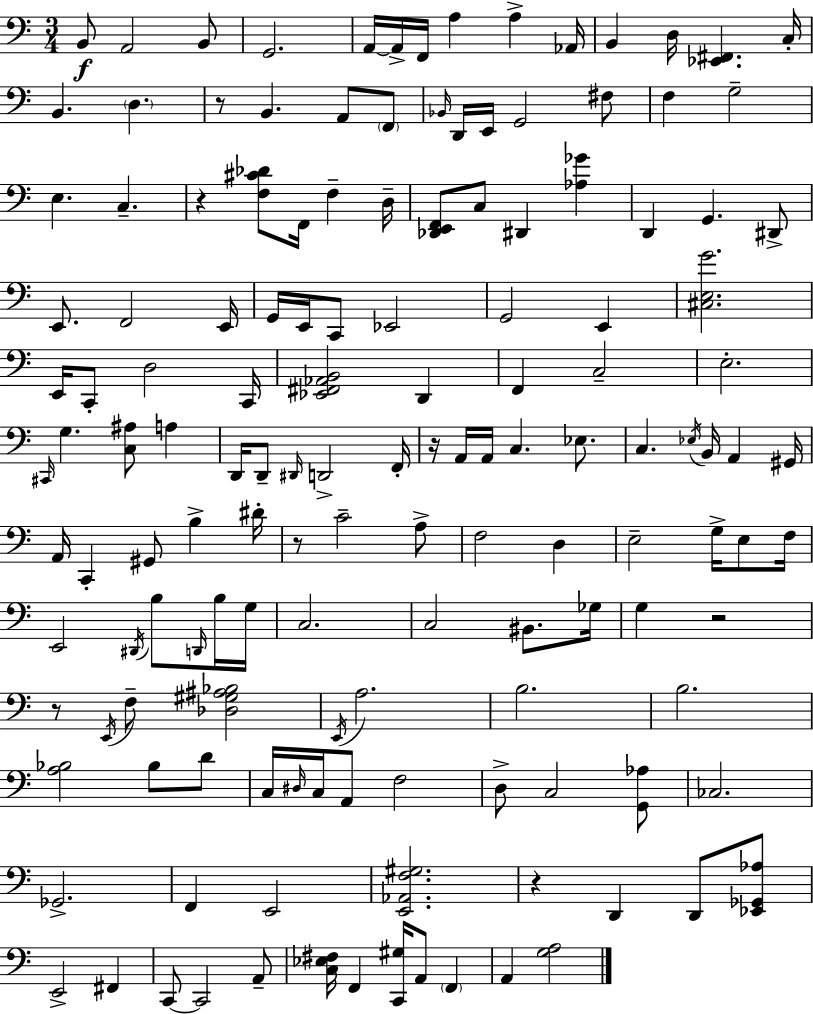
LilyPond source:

{
  \clef bass
  \numericTimeSignature
  \time 3/4
  \key a \minor
  b,8\f a,2 b,8 | g,2. | a,16~ a,16-> f,16 a4 a4-> aes,16 | b,4 d16 <ees, fis,>4. c16-. | \break b,4. \parenthesize d4. | r8 b,4. a,8 \parenthesize f,8 | \grace { bes,16 } d,16 e,16 g,2 fis8 | f4 g2-- | \break e4. c4.-- | r4 <f cis' des'>8 f,16 f4-- d16-- | <des, e, f,>8 c8 dis,4 <aes ges'>4 | d,4 g,4. dis,8-> | \break e,8. f,2 e,16 | g,16 e,16 c,8 ees,2 | g,2 e,4 | <cis e g'>2. | \break e,16 c,8-. d2 c,16 | <ees, fis, aes, b,>2 d,4 | f,4 c2-- | e2.-. | \break \grace { cis,16 } g4. <c ais>8 a4 | d,16 d,8-- \grace { dis,16 } d,2-> f,16-. | r16 a,16 a,16 c4. ees8. | c4. \acciaccatura { ees16 } b,16 a,4 gis,16 | \break a,16 c,4-. gis,8 b4-> dis'16-. | r8 c'2-- a8-> | f2 d4 | e2-- g16-> e8 f16 | \break e,2 \acciaccatura { dis,16 } b8 \grace { d,16 } b16 g16 | c2. | c2 bis,8. ges16 | g4 r2 | \break r8 \acciaccatura { e,16 } f8-- <des gis ais bes>2 | \acciaccatura { e,16 } a2. | b2. | b2. | \break <a bes>2 bes8 d'8 | c16 \grace { dis16 } c16 a,8 f2 | d8-> c2 <g, aes>8 | ces2. | \break ges,2.-> | f,4 e,2 | <e, aes, f gis>2. | r4 d,4 d,8 <ees, ges, aes>8 | \break e,2-> fis,4 | c,8~ c,2 a,8-- | <c ees fis>16 f,4 <c, gis>16 a,8 \parenthesize f,4 | a,4 <g a>2 | \break \bar "|."
}